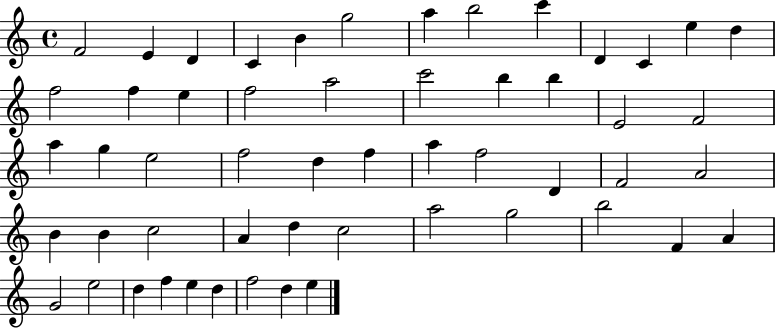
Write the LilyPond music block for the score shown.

{
  \clef treble
  \time 4/4
  \defaultTimeSignature
  \key c \major
  f'2 e'4 d'4 | c'4 b'4 g''2 | a''4 b''2 c'''4 | d'4 c'4 e''4 d''4 | \break f''2 f''4 e''4 | f''2 a''2 | c'''2 b''4 b''4 | e'2 f'2 | \break a''4 g''4 e''2 | f''2 d''4 f''4 | a''4 f''2 d'4 | f'2 a'2 | \break b'4 b'4 c''2 | a'4 d''4 c''2 | a''2 g''2 | b''2 f'4 a'4 | \break g'2 e''2 | d''4 f''4 e''4 d''4 | f''2 d''4 e''4 | \bar "|."
}